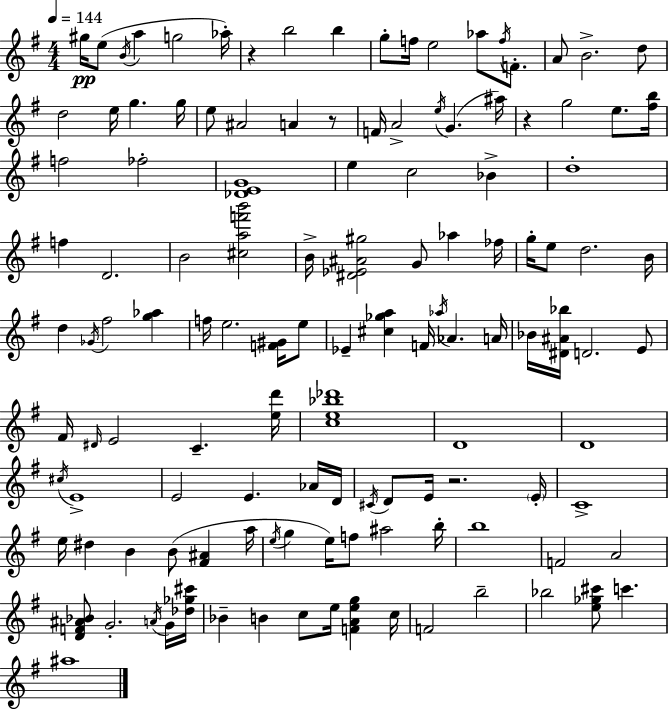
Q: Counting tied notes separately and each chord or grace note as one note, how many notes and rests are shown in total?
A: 125